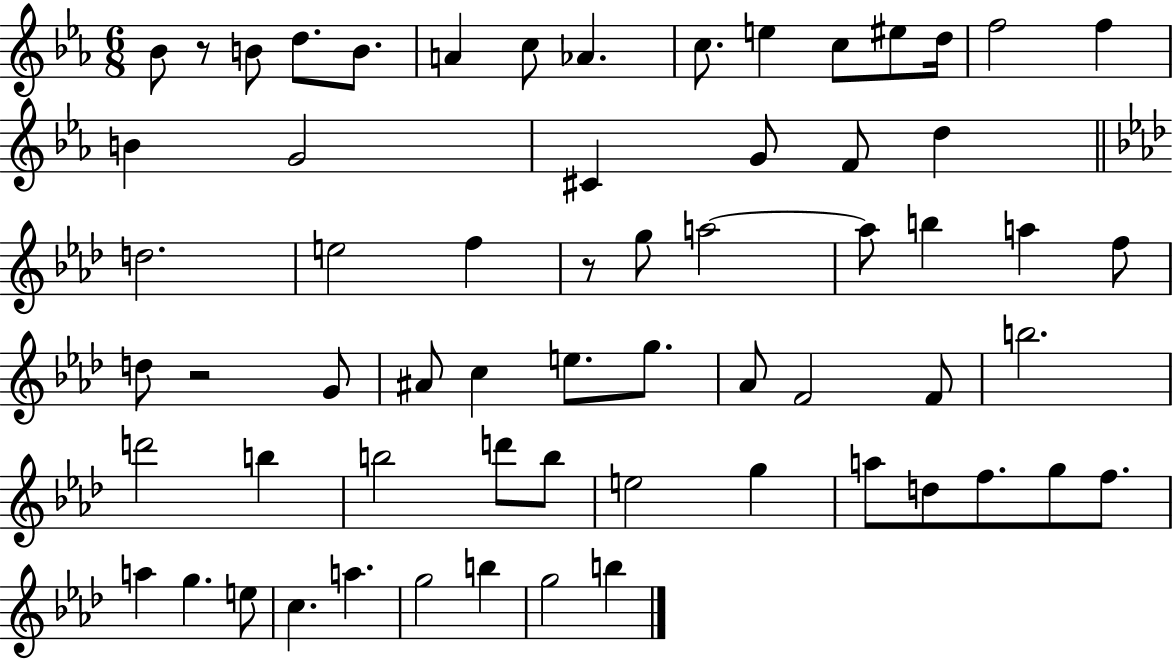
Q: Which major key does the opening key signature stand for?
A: Eb major